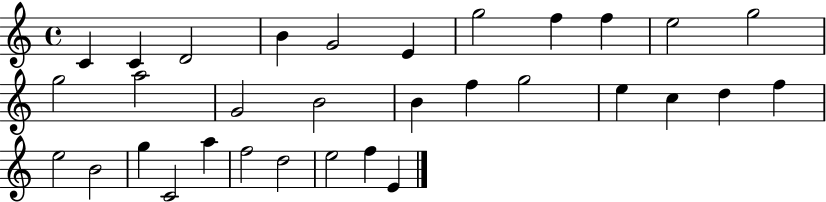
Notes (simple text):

C4/q C4/q D4/h B4/q G4/h E4/q G5/h F5/q F5/q E5/h G5/h G5/h A5/h G4/h B4/h B4/q F5/q G5/h E5/q C5/q D5/q F5/q E5/h B4/h G5/q C4/h A5/q F5/h D5/h E5/h F5/q E4/q